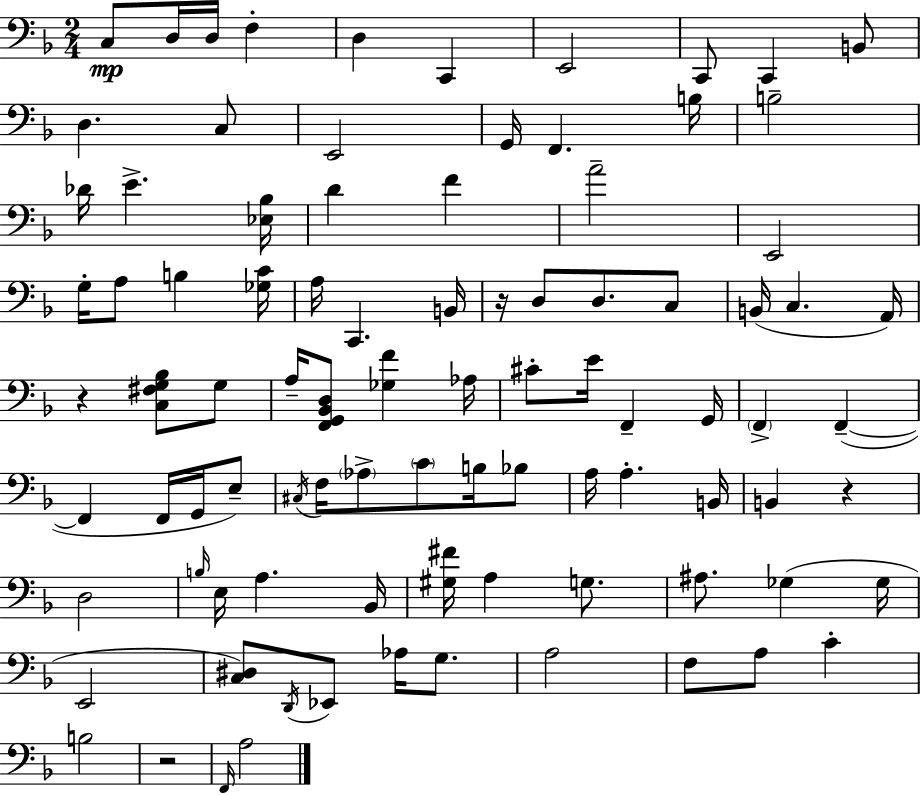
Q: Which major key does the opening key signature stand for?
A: F major